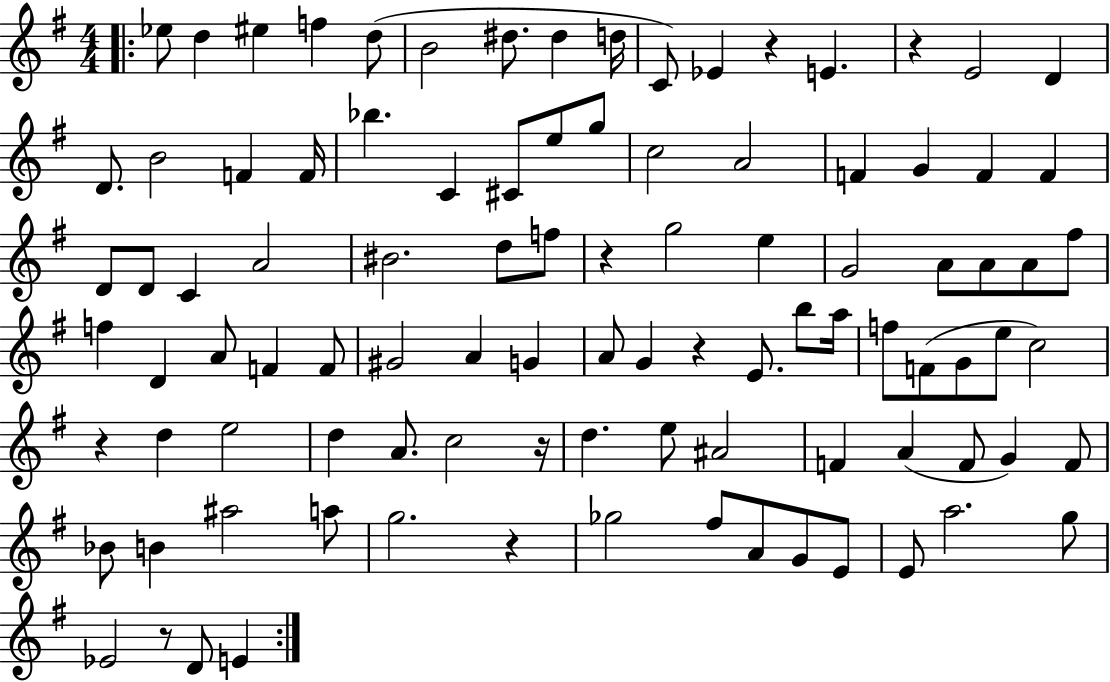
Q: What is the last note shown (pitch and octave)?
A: E4